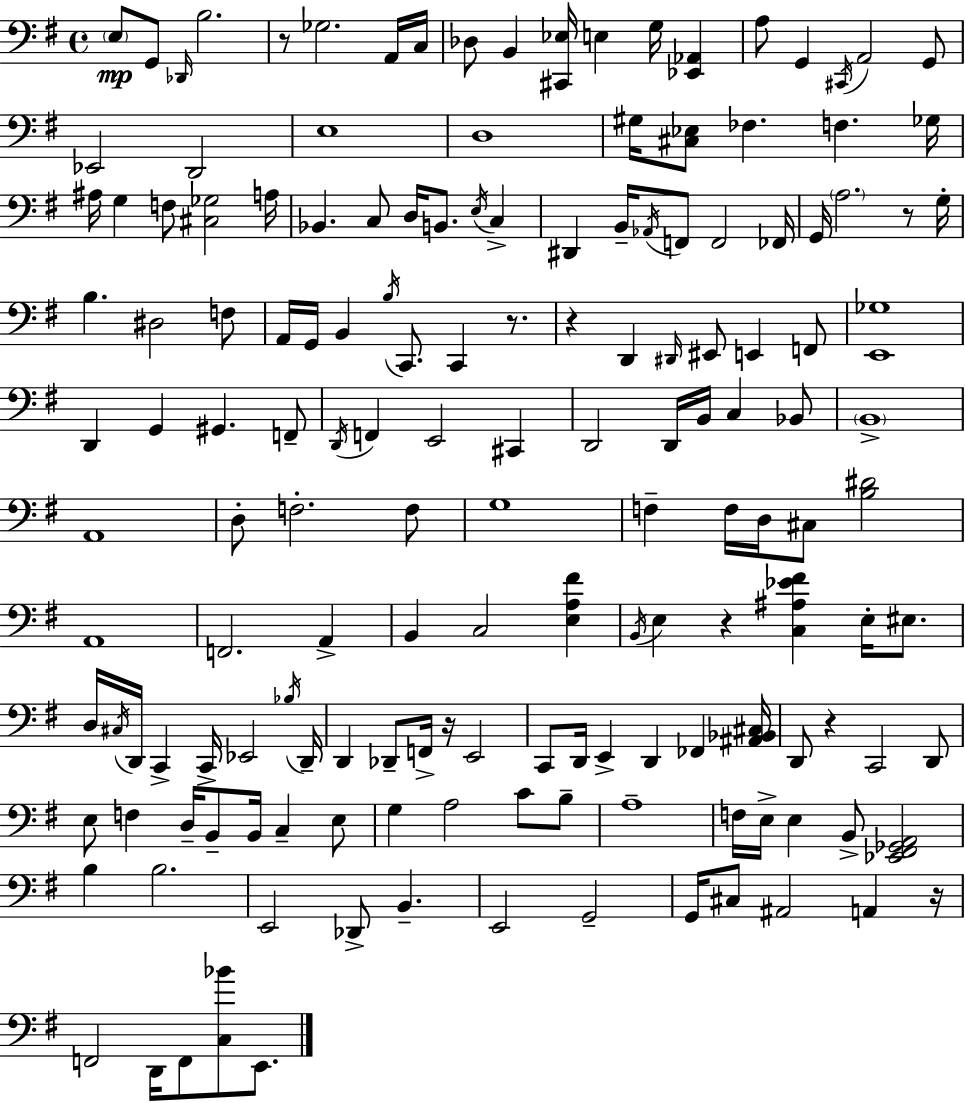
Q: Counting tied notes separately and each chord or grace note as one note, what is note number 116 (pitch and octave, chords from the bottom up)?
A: D2